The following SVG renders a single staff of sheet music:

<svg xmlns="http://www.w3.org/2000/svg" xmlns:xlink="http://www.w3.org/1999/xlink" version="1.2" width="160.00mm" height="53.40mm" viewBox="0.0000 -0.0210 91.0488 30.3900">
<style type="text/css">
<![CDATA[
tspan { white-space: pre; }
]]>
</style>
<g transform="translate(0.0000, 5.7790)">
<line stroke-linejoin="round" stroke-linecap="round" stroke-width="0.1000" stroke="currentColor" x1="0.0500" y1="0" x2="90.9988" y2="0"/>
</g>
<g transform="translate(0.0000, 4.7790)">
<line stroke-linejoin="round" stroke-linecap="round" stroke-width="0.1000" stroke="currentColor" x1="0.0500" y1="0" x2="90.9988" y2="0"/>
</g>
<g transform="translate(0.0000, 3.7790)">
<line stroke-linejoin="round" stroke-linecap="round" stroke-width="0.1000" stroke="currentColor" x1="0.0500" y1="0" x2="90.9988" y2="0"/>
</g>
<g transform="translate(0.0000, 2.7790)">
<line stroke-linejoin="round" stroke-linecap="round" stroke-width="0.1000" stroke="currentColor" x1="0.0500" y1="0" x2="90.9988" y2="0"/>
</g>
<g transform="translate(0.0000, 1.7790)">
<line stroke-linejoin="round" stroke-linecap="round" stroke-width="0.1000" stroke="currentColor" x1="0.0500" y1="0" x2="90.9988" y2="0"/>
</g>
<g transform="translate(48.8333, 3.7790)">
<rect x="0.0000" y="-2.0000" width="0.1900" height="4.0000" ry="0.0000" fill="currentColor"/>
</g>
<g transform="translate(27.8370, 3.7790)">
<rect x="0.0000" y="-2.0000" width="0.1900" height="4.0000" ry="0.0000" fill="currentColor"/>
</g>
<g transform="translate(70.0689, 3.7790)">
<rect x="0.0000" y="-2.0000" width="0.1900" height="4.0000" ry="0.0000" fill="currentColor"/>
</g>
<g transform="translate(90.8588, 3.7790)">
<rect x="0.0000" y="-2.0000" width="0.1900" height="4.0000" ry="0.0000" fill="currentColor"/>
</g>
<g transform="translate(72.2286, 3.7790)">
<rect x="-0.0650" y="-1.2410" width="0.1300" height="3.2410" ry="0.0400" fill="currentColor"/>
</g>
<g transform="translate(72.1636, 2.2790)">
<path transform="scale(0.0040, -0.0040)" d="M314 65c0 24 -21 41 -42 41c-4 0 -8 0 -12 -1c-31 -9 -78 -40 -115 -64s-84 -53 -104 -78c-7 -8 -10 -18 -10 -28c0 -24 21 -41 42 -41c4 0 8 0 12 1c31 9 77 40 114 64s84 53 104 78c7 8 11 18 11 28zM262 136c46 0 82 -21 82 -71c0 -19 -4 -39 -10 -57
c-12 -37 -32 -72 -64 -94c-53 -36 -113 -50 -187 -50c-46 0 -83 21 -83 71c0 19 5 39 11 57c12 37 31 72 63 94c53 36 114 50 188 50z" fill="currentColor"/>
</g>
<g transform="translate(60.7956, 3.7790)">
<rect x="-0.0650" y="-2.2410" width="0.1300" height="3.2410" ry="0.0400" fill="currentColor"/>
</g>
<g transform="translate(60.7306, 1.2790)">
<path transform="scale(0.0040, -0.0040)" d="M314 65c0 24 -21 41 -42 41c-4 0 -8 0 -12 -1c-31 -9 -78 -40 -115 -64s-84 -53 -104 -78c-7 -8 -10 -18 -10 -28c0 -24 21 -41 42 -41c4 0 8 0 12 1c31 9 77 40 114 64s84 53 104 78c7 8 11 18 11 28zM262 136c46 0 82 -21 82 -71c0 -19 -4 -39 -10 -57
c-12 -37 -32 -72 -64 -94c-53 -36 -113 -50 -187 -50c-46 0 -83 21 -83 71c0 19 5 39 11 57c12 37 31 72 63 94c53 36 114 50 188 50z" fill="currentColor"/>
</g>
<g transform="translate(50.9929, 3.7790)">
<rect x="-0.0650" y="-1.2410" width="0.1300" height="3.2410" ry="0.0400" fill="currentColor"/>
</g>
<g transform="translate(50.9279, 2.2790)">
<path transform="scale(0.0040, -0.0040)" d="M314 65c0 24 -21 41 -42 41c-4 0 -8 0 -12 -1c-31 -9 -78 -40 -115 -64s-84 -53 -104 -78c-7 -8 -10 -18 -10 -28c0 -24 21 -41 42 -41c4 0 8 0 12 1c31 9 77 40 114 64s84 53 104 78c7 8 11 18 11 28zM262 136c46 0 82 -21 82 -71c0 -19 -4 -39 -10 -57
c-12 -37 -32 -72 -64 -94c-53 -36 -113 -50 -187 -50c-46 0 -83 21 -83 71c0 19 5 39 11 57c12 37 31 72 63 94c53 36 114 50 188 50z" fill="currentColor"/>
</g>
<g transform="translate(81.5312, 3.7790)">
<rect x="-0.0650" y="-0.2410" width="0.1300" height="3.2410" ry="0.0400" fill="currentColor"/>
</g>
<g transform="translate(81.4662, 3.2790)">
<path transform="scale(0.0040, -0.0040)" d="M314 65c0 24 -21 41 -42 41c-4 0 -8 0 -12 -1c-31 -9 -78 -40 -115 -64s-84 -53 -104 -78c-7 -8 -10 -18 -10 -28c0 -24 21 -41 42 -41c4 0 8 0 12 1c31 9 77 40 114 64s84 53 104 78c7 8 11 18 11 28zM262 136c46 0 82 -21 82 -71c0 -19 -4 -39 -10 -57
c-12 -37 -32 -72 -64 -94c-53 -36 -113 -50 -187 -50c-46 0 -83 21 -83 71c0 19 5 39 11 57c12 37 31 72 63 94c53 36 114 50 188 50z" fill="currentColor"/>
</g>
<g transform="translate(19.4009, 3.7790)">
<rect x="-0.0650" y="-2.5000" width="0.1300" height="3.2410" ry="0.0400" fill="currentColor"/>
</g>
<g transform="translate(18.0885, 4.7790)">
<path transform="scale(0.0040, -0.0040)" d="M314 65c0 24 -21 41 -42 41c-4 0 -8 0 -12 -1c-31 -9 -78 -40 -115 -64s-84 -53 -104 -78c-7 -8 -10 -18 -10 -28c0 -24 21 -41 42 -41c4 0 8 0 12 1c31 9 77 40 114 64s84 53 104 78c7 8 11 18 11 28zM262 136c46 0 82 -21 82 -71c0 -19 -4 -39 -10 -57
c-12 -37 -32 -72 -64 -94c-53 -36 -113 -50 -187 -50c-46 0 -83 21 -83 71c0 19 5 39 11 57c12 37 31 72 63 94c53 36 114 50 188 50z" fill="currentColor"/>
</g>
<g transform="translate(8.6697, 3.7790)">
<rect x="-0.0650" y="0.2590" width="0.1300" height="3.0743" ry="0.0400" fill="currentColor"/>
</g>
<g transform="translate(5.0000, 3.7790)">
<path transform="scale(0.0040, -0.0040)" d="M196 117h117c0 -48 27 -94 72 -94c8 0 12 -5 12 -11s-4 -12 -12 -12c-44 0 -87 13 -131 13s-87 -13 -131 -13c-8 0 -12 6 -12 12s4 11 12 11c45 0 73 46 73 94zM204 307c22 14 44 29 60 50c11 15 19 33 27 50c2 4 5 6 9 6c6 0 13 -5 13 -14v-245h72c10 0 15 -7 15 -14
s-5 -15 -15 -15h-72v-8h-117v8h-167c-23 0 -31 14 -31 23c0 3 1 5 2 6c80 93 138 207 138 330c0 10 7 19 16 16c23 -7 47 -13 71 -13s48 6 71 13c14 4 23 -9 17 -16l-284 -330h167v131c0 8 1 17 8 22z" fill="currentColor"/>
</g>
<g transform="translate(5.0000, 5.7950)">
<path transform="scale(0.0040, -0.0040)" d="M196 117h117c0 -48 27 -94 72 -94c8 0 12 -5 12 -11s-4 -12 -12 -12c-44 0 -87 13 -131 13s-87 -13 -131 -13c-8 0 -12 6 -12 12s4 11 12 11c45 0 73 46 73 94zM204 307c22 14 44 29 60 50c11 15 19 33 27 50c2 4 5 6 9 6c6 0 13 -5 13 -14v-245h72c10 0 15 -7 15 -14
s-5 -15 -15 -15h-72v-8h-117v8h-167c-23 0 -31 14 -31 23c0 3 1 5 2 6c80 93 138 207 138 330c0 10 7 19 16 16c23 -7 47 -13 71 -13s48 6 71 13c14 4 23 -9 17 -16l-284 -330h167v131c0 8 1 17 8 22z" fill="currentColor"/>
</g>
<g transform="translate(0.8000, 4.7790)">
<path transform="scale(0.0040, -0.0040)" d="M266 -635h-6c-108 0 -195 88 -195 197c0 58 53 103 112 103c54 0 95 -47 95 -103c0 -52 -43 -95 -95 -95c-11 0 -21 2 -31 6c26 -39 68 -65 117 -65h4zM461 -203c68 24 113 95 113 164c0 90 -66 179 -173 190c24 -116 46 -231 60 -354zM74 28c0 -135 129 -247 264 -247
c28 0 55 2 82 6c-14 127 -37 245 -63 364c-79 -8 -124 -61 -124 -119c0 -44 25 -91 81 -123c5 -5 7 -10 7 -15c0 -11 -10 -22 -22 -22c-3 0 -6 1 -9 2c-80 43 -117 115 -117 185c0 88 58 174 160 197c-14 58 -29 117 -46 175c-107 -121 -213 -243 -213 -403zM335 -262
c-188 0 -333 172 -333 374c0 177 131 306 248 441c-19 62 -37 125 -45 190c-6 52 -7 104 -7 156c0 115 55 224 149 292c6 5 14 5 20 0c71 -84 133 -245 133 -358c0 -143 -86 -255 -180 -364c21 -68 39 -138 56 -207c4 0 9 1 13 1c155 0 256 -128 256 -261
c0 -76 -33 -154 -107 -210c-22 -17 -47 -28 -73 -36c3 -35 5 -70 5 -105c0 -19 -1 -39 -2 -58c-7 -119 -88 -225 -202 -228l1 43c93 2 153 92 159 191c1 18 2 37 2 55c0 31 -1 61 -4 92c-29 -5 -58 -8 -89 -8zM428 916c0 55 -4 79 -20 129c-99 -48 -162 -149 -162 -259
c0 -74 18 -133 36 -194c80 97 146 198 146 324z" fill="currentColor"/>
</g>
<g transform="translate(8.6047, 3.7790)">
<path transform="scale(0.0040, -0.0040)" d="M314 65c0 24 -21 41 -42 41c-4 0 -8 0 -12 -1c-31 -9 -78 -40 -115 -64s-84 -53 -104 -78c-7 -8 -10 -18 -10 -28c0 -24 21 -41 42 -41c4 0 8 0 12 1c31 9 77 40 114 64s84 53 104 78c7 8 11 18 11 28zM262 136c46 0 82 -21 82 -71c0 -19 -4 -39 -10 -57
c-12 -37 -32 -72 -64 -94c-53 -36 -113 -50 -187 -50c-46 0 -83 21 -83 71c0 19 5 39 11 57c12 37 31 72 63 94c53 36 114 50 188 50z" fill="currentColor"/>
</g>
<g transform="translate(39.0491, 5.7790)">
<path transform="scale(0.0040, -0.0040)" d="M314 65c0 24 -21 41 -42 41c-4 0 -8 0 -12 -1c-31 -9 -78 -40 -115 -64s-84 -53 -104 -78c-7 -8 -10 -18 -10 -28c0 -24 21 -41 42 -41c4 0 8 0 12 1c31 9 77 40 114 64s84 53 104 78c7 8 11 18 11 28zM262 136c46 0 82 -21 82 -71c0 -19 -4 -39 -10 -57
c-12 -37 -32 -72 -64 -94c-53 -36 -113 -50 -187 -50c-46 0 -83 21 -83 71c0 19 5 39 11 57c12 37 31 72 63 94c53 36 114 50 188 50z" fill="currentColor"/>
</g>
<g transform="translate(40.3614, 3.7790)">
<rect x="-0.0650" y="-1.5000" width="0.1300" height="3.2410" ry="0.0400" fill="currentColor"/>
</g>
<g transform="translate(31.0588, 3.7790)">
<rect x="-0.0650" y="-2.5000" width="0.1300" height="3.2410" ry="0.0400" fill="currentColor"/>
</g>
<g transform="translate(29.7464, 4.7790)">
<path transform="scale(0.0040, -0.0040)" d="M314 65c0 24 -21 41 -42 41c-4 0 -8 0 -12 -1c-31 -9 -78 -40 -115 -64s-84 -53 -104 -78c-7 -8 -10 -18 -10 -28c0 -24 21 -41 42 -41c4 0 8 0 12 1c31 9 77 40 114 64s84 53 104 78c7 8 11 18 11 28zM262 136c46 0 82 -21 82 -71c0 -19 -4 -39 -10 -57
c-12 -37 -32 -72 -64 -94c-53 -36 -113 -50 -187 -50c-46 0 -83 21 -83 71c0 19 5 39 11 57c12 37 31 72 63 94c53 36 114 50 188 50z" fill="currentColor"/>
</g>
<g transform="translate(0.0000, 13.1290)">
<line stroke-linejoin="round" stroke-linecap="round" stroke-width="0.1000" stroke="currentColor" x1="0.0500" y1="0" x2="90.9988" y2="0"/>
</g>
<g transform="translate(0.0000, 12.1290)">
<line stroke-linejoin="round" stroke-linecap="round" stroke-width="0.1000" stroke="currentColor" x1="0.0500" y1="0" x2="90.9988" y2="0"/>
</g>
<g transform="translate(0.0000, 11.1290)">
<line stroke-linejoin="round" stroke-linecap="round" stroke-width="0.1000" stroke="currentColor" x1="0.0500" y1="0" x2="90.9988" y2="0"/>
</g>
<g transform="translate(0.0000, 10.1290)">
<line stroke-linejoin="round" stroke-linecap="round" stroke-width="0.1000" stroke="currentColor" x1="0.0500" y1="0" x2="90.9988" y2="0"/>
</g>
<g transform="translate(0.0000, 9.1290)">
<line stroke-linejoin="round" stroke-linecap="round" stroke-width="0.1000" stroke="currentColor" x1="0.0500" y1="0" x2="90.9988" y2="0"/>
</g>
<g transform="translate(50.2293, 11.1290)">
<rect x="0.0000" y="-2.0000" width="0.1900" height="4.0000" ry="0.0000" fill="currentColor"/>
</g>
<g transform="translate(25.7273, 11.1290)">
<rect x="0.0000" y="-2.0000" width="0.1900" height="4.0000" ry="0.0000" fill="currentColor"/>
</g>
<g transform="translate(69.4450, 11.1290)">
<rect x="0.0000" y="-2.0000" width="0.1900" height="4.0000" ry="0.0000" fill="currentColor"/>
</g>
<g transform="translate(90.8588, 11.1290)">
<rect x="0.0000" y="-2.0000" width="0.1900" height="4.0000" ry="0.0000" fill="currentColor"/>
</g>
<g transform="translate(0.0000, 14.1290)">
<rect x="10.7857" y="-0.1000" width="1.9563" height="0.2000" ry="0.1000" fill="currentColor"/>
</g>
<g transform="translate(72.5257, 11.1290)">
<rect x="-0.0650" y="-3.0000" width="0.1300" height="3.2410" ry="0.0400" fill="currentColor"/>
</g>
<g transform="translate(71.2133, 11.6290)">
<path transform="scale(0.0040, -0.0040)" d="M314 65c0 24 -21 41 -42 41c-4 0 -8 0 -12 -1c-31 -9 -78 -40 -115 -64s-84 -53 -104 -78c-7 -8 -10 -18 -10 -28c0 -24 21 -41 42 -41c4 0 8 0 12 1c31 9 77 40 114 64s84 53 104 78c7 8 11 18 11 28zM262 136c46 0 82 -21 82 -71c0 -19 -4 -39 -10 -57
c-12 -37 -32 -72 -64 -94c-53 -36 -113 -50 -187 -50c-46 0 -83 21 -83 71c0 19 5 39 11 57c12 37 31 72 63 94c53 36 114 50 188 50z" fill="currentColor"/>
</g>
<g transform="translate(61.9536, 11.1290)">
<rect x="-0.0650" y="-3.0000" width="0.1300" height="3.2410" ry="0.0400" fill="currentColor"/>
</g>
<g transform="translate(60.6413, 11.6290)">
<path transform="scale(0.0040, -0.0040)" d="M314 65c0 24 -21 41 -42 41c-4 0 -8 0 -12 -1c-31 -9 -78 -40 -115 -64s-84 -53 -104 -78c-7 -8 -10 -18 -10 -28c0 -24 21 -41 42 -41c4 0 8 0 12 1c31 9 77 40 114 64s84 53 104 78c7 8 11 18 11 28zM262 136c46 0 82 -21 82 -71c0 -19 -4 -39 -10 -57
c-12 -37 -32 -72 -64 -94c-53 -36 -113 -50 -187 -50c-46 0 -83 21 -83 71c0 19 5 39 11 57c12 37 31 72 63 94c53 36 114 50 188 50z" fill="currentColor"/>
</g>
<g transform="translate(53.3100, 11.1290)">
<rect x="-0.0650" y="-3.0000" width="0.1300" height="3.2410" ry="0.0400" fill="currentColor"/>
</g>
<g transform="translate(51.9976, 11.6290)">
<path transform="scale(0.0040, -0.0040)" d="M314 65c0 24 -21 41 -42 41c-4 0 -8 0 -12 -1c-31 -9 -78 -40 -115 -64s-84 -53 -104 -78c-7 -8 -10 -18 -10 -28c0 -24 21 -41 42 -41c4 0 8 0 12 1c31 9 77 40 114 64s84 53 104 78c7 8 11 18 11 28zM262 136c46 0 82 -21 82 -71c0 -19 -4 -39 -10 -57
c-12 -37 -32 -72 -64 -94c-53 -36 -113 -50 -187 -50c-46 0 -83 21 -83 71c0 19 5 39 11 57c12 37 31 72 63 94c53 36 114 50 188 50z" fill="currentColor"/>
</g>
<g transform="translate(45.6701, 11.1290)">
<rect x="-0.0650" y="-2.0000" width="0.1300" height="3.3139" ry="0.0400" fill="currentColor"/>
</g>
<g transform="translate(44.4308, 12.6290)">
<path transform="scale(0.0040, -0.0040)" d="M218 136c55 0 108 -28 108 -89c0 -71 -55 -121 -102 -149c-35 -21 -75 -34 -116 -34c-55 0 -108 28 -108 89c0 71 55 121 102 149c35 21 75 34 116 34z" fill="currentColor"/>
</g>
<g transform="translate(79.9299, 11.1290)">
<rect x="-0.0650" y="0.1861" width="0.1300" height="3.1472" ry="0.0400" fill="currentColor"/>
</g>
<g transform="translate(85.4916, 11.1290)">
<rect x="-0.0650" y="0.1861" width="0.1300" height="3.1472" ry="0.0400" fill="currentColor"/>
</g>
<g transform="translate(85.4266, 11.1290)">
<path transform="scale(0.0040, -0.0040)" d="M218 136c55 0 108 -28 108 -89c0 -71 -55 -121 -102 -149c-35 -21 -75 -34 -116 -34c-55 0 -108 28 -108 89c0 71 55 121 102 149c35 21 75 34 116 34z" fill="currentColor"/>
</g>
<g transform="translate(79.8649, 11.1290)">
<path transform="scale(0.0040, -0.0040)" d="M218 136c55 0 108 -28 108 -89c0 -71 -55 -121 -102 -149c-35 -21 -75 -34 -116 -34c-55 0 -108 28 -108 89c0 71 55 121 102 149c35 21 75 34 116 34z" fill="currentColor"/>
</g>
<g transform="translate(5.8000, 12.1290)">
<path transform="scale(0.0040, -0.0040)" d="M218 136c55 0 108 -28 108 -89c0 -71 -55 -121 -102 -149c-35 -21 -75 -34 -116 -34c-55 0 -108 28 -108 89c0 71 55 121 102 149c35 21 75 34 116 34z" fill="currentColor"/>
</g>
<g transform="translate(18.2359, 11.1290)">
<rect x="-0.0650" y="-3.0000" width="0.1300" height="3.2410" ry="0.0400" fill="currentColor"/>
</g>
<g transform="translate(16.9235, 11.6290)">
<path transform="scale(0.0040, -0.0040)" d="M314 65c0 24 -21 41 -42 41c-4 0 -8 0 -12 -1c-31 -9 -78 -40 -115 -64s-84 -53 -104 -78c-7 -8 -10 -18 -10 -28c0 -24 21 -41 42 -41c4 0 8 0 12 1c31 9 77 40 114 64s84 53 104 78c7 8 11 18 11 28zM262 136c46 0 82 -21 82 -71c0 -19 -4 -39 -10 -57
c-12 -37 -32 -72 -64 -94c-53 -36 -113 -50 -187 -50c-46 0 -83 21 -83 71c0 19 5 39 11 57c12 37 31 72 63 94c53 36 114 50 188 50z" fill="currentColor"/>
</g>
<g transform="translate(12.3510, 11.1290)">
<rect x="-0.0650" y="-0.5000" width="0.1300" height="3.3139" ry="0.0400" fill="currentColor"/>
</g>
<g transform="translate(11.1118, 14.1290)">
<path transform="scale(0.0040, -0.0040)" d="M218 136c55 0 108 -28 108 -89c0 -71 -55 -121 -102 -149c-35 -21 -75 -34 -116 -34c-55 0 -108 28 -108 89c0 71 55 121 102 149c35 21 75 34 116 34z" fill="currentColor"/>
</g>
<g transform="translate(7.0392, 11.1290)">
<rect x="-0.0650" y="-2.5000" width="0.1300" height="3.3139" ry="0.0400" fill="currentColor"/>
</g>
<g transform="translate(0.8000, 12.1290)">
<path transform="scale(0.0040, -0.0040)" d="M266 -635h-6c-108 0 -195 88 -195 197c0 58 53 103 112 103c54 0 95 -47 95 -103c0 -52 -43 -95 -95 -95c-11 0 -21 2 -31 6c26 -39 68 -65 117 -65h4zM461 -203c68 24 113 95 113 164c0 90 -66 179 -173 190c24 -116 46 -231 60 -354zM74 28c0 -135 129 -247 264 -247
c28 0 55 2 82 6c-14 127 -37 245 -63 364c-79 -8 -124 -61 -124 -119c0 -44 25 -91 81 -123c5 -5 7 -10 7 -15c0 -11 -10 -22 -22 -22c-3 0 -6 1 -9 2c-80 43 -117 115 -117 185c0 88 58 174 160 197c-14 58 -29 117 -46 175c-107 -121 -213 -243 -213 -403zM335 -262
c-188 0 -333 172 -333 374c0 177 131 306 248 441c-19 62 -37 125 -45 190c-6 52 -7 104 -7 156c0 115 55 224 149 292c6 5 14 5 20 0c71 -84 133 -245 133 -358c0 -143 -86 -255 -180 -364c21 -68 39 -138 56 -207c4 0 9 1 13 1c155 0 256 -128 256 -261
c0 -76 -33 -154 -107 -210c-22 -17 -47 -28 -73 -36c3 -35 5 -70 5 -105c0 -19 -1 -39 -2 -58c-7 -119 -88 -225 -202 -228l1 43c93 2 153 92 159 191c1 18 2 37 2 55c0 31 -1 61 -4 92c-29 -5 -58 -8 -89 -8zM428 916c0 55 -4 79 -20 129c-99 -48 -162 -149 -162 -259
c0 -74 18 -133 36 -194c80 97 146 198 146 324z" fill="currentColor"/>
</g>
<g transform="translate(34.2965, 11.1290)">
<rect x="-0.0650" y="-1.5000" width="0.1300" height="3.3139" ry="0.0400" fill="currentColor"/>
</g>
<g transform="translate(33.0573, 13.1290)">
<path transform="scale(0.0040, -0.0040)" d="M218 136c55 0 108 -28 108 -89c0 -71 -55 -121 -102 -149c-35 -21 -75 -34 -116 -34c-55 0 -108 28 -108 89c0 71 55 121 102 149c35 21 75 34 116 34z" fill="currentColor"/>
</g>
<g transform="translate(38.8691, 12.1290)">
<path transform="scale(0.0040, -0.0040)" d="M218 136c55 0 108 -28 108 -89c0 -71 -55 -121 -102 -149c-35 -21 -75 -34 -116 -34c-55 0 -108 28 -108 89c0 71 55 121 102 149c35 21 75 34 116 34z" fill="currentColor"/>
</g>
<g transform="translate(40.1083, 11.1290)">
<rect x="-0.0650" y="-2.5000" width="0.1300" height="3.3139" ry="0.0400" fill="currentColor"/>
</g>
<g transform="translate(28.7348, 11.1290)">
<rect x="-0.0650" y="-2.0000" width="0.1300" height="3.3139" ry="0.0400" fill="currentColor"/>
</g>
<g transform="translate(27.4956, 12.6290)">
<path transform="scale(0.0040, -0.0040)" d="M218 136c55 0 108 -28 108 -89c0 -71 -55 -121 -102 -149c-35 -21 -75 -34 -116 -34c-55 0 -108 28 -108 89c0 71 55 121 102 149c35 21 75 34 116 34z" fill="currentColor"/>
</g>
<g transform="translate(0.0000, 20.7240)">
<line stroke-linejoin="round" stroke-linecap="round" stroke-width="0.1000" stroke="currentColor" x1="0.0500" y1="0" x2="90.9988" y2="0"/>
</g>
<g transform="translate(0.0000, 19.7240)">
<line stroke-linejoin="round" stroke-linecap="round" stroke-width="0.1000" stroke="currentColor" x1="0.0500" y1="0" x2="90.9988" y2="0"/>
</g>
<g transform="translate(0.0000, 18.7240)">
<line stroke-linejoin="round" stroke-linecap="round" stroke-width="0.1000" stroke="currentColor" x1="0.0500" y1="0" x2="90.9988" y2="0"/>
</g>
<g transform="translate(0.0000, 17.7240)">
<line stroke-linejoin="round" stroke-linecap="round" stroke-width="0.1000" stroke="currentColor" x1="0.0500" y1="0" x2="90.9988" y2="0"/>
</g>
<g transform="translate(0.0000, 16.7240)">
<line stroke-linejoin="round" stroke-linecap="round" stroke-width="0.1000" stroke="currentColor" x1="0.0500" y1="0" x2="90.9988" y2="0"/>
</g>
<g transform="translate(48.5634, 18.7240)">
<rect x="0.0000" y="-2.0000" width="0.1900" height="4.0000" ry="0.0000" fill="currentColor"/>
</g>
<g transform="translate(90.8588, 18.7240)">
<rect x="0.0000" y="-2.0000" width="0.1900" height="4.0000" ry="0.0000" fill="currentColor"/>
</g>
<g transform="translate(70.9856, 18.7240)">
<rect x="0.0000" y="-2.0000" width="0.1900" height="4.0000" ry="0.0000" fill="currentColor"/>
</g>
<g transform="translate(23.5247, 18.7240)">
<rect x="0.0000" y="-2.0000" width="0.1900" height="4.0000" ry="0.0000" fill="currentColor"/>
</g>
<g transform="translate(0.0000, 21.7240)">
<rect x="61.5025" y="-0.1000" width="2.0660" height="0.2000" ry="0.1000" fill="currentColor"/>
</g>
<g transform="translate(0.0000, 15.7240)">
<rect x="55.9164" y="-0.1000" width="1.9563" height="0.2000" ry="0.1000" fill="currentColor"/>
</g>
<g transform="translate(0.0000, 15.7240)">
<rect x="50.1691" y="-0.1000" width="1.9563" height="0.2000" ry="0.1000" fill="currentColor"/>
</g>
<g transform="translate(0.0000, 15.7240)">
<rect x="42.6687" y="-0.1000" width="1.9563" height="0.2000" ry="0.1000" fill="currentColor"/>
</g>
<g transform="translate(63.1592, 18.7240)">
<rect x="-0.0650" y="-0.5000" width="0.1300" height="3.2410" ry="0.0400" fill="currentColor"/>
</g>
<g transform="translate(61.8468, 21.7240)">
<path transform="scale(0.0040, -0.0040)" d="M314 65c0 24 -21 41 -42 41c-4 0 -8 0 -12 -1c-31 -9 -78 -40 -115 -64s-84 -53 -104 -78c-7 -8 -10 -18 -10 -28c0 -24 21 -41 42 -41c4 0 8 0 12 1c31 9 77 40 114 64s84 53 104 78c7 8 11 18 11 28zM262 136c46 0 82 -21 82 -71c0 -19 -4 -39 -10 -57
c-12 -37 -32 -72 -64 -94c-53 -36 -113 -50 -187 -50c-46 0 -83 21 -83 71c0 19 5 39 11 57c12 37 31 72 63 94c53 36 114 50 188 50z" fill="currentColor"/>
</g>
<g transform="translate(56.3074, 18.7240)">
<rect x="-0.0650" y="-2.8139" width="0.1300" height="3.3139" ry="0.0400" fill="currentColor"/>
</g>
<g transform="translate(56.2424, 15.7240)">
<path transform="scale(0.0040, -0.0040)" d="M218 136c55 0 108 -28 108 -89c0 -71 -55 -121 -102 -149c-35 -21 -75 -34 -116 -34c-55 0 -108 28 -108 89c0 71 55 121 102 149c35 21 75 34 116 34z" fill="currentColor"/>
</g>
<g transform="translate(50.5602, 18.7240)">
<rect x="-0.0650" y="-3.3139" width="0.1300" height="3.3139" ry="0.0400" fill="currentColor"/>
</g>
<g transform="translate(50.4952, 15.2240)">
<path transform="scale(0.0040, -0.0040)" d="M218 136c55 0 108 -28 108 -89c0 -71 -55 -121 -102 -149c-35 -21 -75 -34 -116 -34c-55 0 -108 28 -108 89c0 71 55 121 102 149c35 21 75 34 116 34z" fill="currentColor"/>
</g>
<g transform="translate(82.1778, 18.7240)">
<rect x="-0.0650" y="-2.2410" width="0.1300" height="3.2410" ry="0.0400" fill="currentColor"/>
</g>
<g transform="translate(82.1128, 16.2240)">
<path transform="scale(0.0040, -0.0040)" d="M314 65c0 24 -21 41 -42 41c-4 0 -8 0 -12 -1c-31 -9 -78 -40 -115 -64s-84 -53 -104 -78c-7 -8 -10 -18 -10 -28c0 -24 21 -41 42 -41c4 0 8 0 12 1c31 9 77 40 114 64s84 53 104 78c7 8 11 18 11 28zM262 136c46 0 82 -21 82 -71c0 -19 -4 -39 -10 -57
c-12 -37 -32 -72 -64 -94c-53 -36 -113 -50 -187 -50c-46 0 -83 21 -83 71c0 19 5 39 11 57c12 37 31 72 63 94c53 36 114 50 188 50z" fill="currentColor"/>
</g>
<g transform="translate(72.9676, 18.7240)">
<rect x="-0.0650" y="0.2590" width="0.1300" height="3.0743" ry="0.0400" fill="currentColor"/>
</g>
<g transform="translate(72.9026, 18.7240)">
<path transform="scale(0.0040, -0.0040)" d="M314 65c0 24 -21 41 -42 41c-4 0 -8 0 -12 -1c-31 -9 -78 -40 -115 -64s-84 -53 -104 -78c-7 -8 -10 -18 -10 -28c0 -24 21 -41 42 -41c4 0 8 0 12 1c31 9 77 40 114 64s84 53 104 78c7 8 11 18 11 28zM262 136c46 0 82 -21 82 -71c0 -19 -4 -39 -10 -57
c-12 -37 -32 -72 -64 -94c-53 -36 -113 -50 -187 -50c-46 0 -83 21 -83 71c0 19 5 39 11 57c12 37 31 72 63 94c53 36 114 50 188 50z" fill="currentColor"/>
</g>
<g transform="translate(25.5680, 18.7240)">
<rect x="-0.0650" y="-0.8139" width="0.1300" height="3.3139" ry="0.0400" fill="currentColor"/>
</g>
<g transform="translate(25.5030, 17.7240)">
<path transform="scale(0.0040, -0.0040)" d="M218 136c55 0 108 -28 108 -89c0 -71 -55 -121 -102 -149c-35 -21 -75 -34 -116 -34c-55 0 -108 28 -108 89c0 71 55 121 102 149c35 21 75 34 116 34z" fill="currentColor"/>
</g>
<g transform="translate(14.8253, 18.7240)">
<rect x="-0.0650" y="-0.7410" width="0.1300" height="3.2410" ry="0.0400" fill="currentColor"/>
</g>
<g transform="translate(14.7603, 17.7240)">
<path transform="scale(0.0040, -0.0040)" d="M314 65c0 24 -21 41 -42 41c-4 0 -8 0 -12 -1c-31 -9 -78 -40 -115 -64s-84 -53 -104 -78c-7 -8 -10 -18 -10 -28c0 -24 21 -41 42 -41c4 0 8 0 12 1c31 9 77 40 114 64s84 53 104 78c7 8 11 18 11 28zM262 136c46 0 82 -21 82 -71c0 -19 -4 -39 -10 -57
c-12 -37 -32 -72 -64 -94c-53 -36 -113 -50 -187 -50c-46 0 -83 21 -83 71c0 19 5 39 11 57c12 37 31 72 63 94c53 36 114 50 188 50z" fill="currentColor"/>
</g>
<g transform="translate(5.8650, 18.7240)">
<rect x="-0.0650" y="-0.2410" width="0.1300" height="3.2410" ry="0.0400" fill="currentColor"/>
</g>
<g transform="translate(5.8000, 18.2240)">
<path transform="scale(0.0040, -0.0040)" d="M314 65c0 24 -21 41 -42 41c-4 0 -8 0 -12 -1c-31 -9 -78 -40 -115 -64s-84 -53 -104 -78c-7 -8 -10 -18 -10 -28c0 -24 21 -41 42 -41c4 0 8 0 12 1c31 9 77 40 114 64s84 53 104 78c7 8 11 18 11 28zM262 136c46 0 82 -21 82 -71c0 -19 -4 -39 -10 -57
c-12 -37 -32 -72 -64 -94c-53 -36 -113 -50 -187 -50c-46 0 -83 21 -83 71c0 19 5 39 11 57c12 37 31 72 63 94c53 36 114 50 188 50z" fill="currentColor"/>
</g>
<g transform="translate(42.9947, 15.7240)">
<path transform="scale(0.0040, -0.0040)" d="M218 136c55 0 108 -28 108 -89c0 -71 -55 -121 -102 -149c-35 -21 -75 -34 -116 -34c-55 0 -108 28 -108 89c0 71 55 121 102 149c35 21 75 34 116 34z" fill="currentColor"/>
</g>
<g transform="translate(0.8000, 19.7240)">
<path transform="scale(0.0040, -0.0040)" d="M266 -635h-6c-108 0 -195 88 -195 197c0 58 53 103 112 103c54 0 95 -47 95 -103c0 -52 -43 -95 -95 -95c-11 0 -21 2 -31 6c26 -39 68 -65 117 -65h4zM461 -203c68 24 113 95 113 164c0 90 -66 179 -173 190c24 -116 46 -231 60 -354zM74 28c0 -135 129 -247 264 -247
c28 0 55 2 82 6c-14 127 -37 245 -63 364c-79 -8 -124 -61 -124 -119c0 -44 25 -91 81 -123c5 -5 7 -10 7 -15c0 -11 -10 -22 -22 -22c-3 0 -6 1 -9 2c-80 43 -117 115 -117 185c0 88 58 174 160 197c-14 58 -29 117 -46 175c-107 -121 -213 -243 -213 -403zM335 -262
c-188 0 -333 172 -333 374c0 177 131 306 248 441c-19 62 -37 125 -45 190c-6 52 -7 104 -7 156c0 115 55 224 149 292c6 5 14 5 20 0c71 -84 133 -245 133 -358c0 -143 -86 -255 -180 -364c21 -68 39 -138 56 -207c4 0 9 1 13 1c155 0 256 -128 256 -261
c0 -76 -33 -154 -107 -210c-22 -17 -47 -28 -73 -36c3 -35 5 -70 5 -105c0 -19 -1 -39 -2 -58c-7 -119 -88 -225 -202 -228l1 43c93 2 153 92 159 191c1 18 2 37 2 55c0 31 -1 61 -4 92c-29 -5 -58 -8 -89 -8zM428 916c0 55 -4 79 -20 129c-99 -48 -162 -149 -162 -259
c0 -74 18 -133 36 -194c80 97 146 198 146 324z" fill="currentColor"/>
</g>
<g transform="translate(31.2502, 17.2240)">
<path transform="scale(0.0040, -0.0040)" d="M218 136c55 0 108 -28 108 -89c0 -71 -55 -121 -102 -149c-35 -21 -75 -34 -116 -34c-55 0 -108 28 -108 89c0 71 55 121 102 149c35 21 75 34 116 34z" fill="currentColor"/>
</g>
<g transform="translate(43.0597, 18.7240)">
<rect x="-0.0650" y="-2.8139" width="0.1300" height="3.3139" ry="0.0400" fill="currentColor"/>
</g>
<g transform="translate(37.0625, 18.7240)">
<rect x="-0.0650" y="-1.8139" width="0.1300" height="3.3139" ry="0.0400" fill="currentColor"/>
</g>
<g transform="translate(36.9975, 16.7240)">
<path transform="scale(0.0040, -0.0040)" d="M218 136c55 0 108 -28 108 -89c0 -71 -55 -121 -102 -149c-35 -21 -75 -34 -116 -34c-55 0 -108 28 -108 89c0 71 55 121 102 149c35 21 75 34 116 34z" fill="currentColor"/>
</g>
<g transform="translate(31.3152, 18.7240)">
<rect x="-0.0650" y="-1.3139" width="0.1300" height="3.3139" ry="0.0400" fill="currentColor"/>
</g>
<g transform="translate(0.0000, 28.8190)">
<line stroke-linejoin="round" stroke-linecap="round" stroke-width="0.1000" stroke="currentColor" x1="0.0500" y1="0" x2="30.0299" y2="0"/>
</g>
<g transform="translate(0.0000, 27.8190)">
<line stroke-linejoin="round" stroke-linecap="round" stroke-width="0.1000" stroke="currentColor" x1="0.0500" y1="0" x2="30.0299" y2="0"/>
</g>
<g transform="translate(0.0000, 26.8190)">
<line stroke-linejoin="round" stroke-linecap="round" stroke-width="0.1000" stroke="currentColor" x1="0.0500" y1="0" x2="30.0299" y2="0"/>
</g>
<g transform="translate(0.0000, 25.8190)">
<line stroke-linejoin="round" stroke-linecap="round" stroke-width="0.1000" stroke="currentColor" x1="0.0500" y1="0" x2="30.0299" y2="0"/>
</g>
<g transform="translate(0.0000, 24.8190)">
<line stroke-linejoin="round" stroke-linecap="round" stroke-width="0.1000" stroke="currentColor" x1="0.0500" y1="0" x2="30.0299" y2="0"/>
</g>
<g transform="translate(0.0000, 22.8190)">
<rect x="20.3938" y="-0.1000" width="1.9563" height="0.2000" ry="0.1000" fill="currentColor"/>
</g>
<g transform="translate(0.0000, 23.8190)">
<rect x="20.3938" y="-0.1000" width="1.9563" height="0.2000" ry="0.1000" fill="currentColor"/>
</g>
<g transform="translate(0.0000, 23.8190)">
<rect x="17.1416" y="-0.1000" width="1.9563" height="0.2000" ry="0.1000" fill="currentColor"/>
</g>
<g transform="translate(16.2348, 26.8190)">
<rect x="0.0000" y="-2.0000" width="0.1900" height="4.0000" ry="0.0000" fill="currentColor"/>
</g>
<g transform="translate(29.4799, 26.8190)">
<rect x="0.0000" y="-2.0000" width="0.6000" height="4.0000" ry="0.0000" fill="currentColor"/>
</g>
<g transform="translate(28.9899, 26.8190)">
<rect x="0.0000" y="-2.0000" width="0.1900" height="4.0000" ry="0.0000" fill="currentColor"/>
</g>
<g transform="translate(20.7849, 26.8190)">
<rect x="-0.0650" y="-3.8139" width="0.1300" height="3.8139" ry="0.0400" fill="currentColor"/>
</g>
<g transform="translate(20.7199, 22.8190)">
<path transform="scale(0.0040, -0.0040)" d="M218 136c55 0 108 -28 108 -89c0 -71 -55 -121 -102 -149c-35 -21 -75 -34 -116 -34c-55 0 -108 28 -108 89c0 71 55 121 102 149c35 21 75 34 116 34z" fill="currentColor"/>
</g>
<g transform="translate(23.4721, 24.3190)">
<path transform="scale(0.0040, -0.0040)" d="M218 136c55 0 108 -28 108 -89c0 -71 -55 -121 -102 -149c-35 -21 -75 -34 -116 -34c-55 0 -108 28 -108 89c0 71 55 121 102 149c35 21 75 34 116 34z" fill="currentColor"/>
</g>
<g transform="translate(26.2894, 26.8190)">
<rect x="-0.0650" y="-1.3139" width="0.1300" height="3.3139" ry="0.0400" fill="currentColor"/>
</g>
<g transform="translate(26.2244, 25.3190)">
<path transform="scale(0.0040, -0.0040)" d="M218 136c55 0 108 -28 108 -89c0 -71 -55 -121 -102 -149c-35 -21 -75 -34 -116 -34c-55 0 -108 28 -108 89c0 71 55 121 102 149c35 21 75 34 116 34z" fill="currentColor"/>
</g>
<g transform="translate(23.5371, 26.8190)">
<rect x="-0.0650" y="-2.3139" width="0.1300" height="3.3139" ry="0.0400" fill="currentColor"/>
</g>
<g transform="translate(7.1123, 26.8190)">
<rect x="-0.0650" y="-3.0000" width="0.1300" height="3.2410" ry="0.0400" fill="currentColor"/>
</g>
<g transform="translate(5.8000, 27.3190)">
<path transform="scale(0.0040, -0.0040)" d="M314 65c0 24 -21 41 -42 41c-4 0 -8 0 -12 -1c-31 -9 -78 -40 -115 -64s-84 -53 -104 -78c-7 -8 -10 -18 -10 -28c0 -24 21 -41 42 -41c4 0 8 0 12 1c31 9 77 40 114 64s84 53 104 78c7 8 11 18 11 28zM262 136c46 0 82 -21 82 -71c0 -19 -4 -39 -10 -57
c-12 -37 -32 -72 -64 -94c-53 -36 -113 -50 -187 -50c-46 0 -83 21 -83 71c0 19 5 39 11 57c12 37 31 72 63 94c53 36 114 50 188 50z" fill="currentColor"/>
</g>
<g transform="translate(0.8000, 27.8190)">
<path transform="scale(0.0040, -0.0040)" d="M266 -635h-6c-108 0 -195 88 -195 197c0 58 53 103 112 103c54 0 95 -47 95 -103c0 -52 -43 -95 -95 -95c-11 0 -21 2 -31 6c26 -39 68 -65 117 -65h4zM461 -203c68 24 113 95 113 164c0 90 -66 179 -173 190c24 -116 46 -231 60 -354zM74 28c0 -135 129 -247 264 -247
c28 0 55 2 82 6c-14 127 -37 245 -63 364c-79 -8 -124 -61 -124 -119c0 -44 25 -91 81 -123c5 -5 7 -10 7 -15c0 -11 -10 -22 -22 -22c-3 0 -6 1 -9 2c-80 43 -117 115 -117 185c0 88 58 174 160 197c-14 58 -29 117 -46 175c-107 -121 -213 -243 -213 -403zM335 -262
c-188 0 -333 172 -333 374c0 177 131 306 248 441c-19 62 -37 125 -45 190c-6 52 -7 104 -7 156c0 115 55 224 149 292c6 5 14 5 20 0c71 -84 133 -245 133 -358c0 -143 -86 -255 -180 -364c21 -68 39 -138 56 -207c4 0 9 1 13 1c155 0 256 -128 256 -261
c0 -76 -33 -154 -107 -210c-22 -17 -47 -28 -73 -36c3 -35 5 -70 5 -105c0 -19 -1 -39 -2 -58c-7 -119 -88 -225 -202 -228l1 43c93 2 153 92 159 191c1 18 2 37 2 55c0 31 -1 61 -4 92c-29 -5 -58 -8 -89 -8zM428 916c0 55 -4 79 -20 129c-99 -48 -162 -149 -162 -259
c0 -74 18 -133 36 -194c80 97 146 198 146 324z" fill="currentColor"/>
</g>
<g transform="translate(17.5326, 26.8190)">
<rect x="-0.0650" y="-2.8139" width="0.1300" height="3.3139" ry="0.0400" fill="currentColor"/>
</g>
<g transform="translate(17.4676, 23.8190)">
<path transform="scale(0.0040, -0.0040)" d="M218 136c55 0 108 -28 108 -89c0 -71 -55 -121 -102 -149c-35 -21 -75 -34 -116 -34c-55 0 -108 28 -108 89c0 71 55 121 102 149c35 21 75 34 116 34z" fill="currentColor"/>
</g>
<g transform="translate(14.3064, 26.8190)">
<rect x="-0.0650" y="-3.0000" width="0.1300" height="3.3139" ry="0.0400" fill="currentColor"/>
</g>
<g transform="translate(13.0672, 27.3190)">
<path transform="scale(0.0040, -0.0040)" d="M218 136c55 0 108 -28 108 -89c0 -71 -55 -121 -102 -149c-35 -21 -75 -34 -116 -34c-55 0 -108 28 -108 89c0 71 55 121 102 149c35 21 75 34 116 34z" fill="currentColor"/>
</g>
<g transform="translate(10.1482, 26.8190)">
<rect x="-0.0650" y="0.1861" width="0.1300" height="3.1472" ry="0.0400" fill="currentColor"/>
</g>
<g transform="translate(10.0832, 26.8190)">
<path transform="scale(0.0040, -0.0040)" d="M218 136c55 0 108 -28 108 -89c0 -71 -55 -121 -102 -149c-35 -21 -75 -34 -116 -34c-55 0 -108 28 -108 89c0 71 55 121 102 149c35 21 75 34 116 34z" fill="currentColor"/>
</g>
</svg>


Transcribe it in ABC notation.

X:1
T:
M:4/4
L:1/8
K:C
B4 G4 | G4 E4 | e4 g4 | e4 c4 |
G2 C2 A4 | F2 E2 G2 F2 | A4 A4 | A4 B2 B2 |
c4 d4 | d2 e2 f2 a2 | b2 a2 C4 | B4 g4 |
A4 B2 A2 | a2 c'2 g2 e2 |]